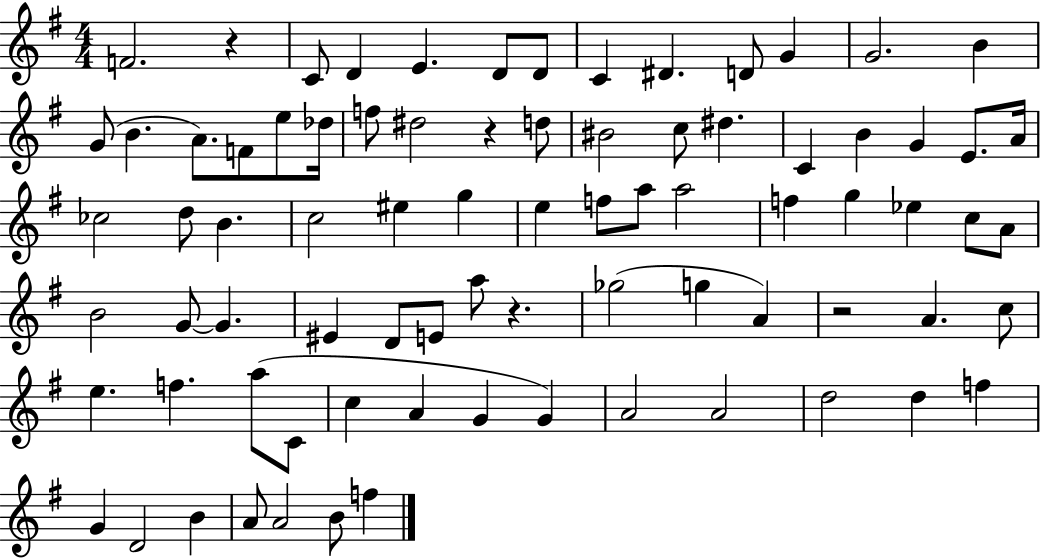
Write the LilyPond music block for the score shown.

{
  \clef treble
  \numericTimeSignature
  \time 4/4
  \key g \major
  f'2. r4 | c'8 d'4 e'4. d'8 d'8 | c'4 dis'4. d'8 g'4 | g'2. b'4 | \break g'8( b'4. a'8.) f'8 e''8 des''16 | f''8 dis''2 r4 d''8 | bis'2 c''8 dis''4. | c'4 b'4 g'4 e'8. a'16 | \break ces''2 d''8 b'4. | c''2 eis''4 g''4 | e''4 f''8 a''8 a''2 | f''4 g''4 ees''4 c''8 a'8 | \break b'2 g'8~ g'4. | eis'4 d'8 e'8 a''8 r4. | ges''2( g''4 a'4) | r2 a'4. c''8 | \break e''4. f''4. a''8( c'8 | c''4 a'4 g'4 g'4) | a'2 a'2 | d''2 d''4 f''4 | \break g'4 d'2 b'4 | a'8 a'2 b'8 f''4 | \bar "|."
}